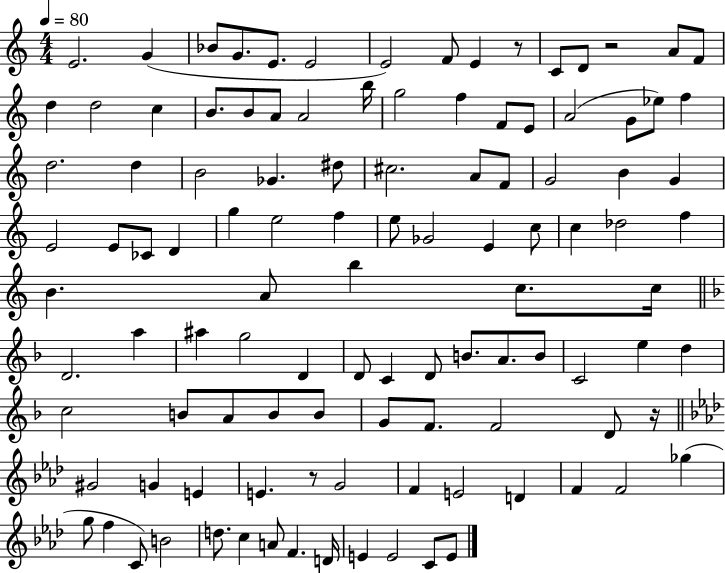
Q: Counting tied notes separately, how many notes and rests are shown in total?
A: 110